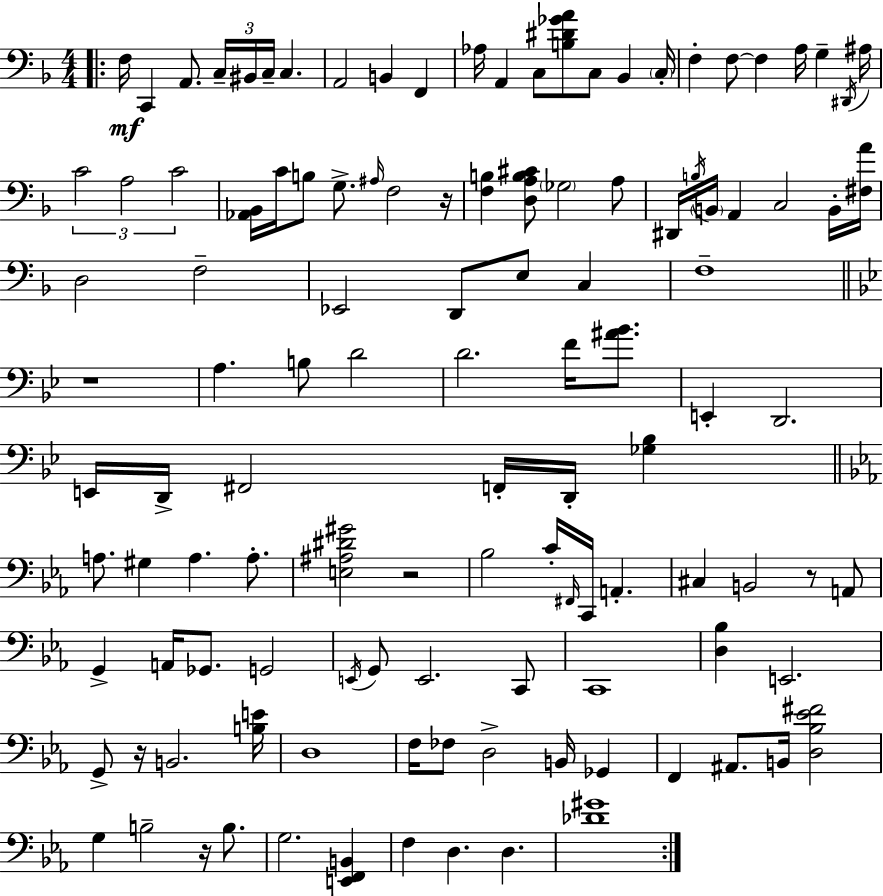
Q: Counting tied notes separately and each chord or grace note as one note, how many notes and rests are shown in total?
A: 117